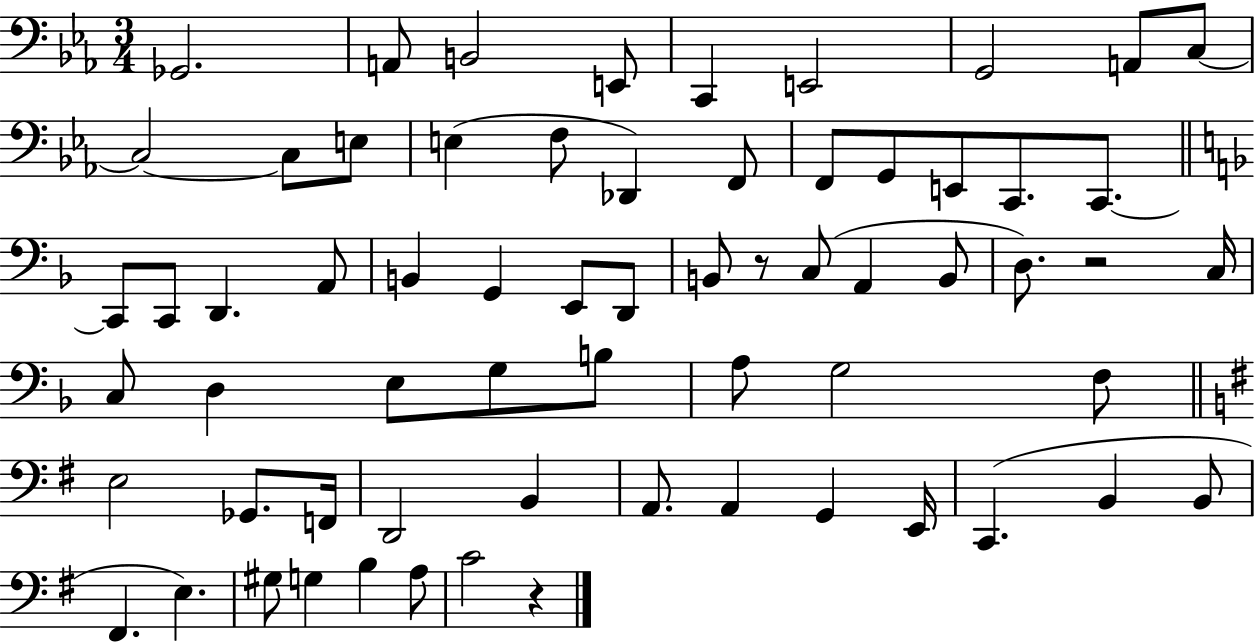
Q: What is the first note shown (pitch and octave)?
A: Gb2